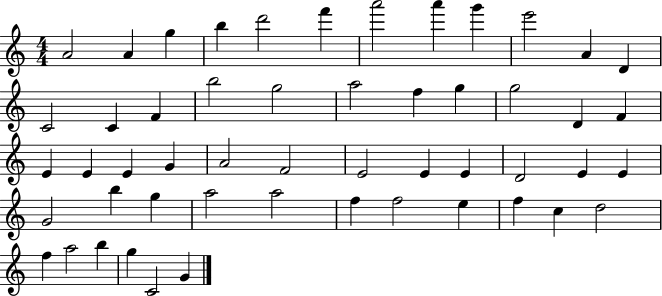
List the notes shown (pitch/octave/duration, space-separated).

A4/h A4/q G5/q B5/q D6/h F6/q A6/h A6/q G6/q E6/h A4/q D4/q C4/h C4/q F4/q B5/h G5/h A5/h F5/q G5/q G5/h D4/q F4/q E4/q E4/q E4/q G4/q A4/h F4/h E4/h E4/q E4/q D4/h E4/q E4/q G4/h B5/q G5/q A5/h A5/h F5/q F5/h E5/q F5/q C5/q D5/h F5/q A5/h B5/q G5/q C4/h G4/q